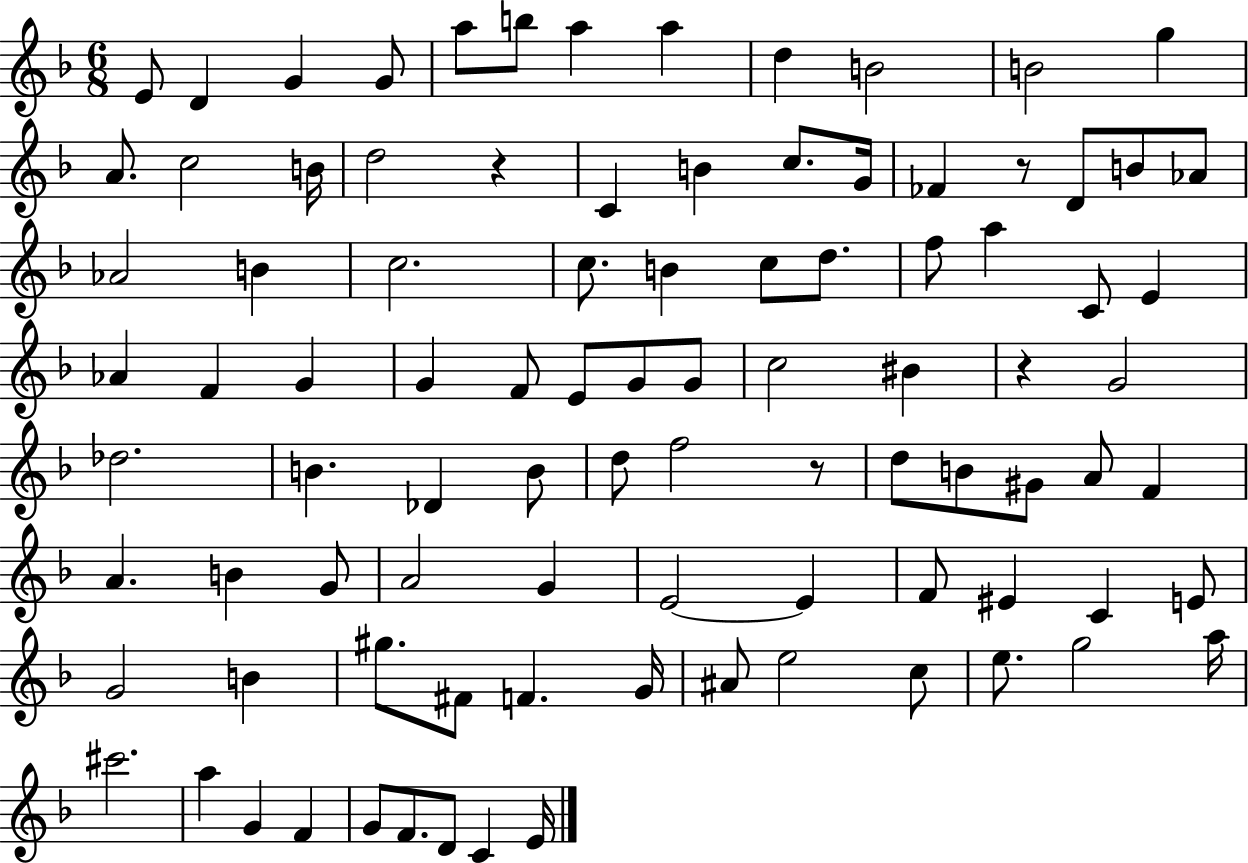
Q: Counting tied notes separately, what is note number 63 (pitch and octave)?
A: E4